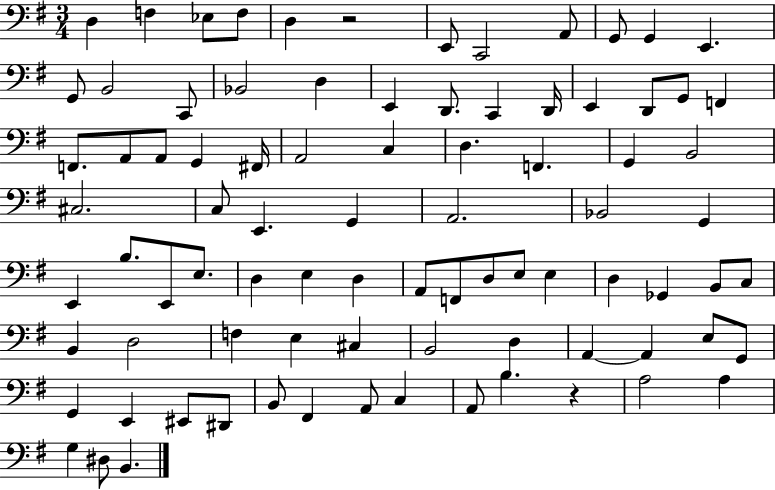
D3/q F3/q Eb3/e F3/e D3/q R/h E2/e C2/h A2/e G2/e G2/q E2/q. G2/e B2/h C2/e Bb2/h D3/q E2/q D2/e. C2/q D2/s E2/q D2/e G2/e F2/q F2/e. A2/e A2/e G2/q F#2/s A2/h C3/q D3/q. F2/q. G2/q B2/h C#3/h. C3/e E2/q. G2/q A2/h. Bb2/h G2/q E2/q B3/e. E2/e E3/e. D3/q E3/q D3/q A2/e F2/e D3/e E3/e E3/q D3/q Gb2/q B2/e C3/e B2/q D3/h F3/q E3/q C#3/q B2/h D3/q A2/q A2/q E3/e G2/e G2/q E2/q E#2/e D#2/e B2/e F#2/q A2/e C3/q A2/e B3/q. R/q A3/h A3/q G3/q D#3/e B2/q.